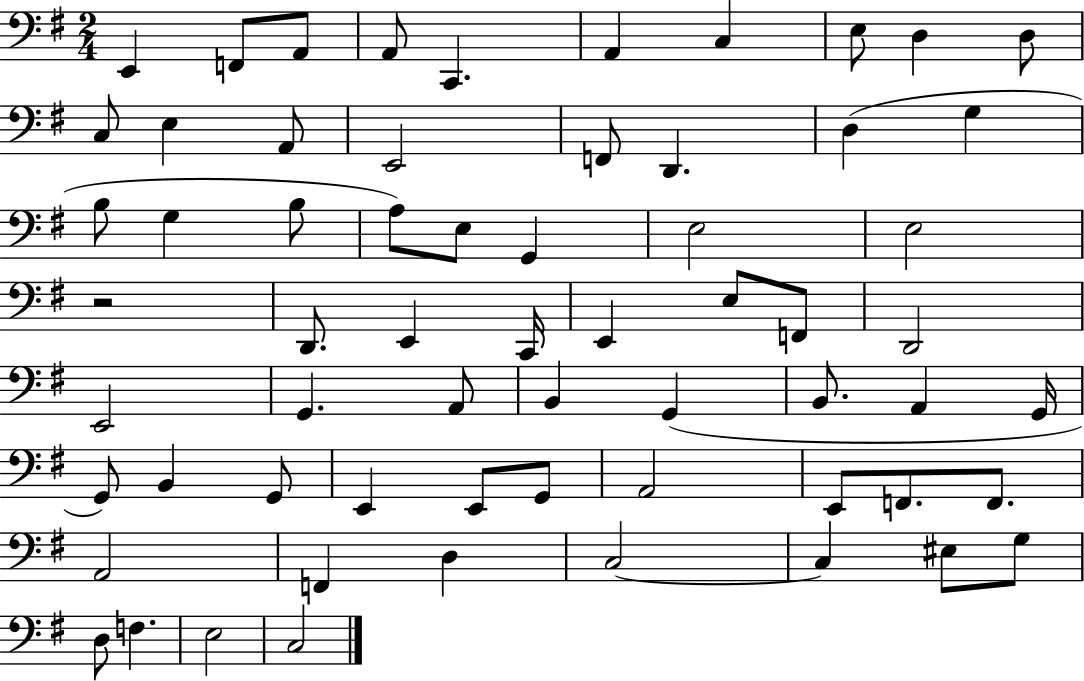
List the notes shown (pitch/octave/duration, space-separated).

E2/q F2/e A2/e A2/e C2/q. A2/q C3/q E3/e D3/q D3/e C3/e E3/q A2/e E2/h F2/e D2/q. D3/q G3/q B3/e G3/q B3/e A3/e E3/e G2/q E3/h E3/h R/h D2/e. E2/q C2/s E2/q E3/e F2/e D2/h E2/h G2/q. A2/e B2/q G2/q B2/e. A2/q G2/s G2/e B2/q G2/e E2/q E2/e G2/e A2/h E2/e F2/e. F2/e. A2/h F2/q D3/q C3/h C3/q E#3/e G3/e D3/e F3/q. E3/h C3/h